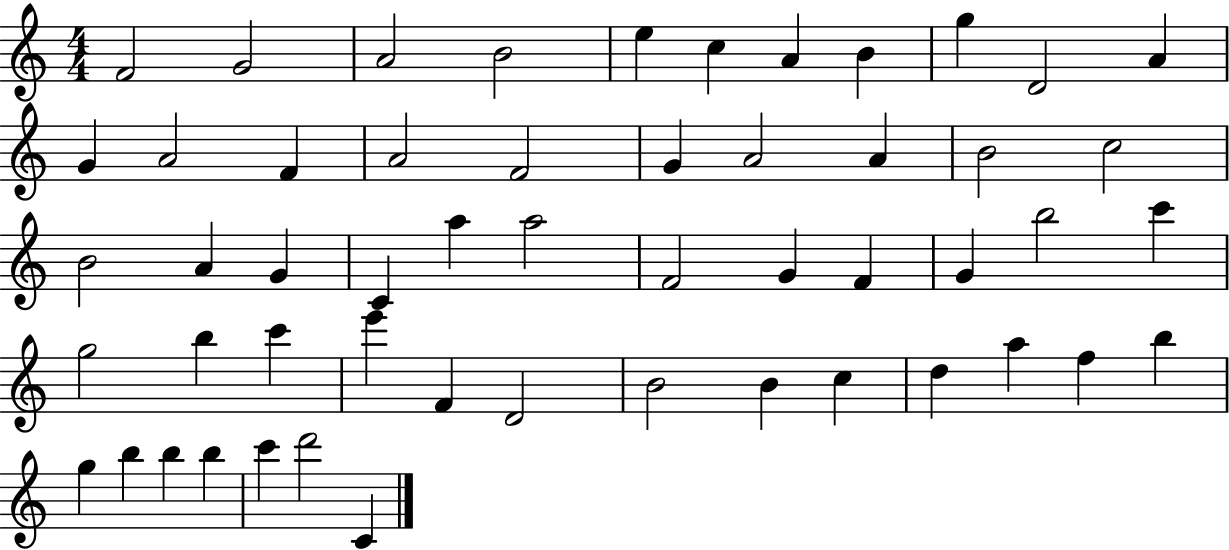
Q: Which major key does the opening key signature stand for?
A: C major